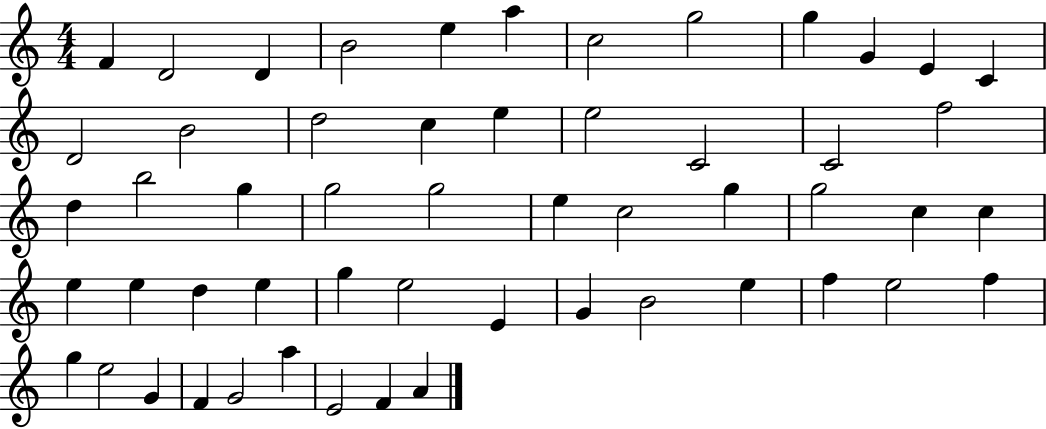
{
  \clef treble
  \numericTimeSignature
  \time 4/4
  \key c \major
  f'4 d'2 d'4 | b'2 e''4 a''4 | c''2 g''2 | g''4 g'4 e'4 c'4 | \break d'2 b'2 | d''2 c''4 e''4 | e''2 c'2 | c'2 f''2 | \break d''4 b''2 g''4 | g''2 g''2 | e''4 c''2 g''4 | g''2 c''4 c''4 | \break e''4 e''4 d''4 e''4 | g''4 e''2 e'4 | g'4 b'2 e''4 | f''4 e''2 f''4 | \break g''4 e''2 g'4 | f'4 g'2 a''4 | e'2 f'4 a'4 | \bar "|."
}